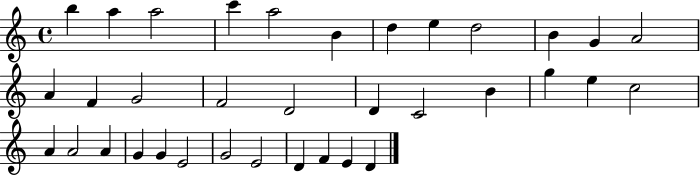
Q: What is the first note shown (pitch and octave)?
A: B5